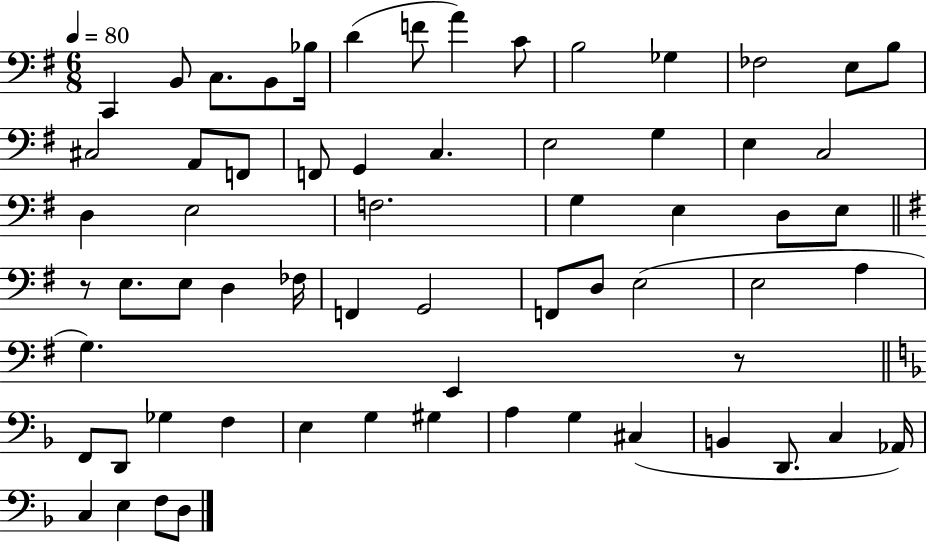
X:1
T:
M:6/8
L:1/8
Q:1/4=80
K:G clef=bass
C,,2 B,, C,3/2 B,, _B,/2 | (D2 =F A2) C | B,4 _G,2 | _F,4 E, B, |
^C,4 A,, =F,, | =F,, G,,2 C,3 | E,4 G,2 | E,2 C,4 |
D,2 E,4 | =F,6 | G,2 E,2 D, E, ||
K:G clef=bass
z E,3/2 E, D,2 _F,/2 | =F,,2 G,,4 | =F,, D, (E,4 | E,4 A,2 |
G,3) E,,2 z ||
K:Dm clef=bass
F,, D,, _G,2 F,2 | E,2 G,2 ^G,2 | A,2 G,2 (^C,2 | =B,,2 D,,3/2 C,2 _A,,/2) |
C,2 E,2 F, D, |]